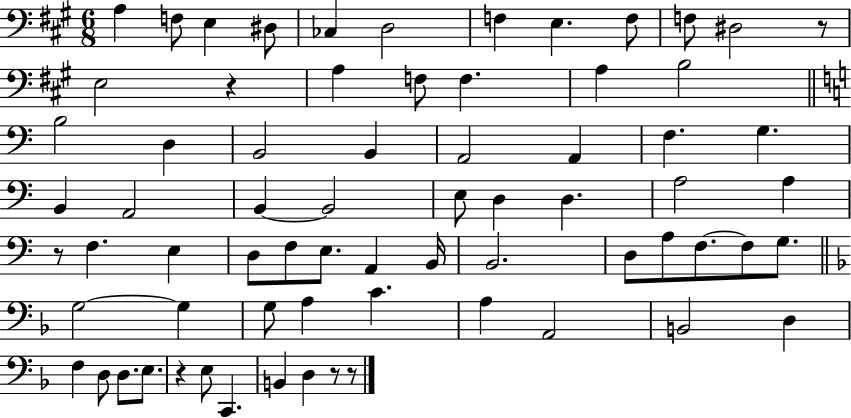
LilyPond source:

{
  \clef bass
  \numericTimeSignature
  \time 6/8
  \key a \major
  a4 f8 e4 dis8 | ces4 d2 | f4 e4. f8 | f8 dis2 r8 | \break e2 r4 | a4 f8 f4. | a4 b2 | \bar "||" \break \key c \major b2 d4 | b,2 b,4 | a,2 a,4 | f4. g4. | \break b,4 a,2 | b,4~ b,2 | e8 d4 d4. | a2 a4 | \break r8 f4. e4 | d8 f8 e8. a,4 b,16 | b,2. | d8 a8 f8.~ f8 g8. | \break \bar "||" \break \key d \minor g2~ g4 | g8 a4 c'4. | a4 a,2 | b,2 d4 | \break f4 d8 d8. e8. | r4 e8 c,4. | b,4 d4 r8 r8 | \bar "|."
}